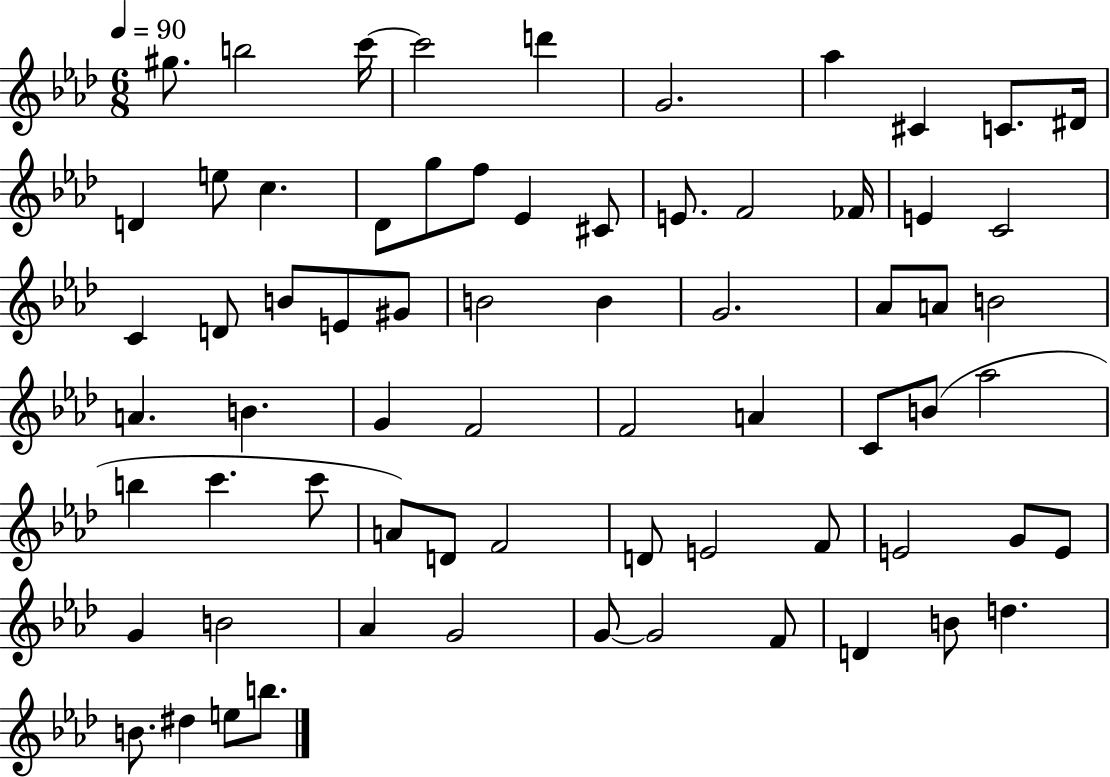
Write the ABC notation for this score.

X:1
T:
M:6/8
L:1/8
Q:1/4=90
K:Ab
^g3/2 =b4 c'/2- | c'4 =d'2 | G6 | a2 ^C2 =C3/2 ^D/2 |
=D2 =e c3 | D g f E2 ^C | =E3/2 F4 _F/2 | =E2 C4 |
C2 =D =B =E ^G | =B4 =B2 | G6 | A =A =B4 |
=A3 =B3 | G2 F4 | F4 =A2 | C (=B a4 |
=b2 c'3 c' | =A) =D F4 | =D =E4 F | =E4 G =E |
G2 =B4 | A2 G4 | G- G4 F | =D2 =B =d3 |
=B3/2 ^d2 =e =b3/2 |]